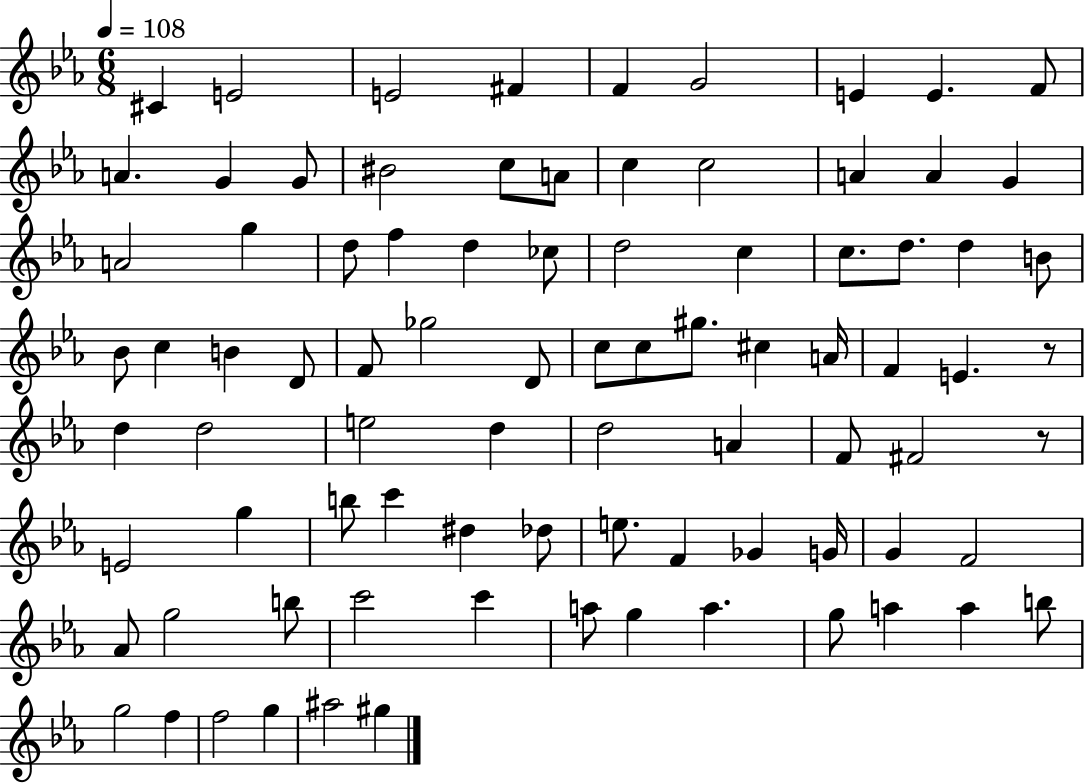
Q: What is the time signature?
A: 6/8